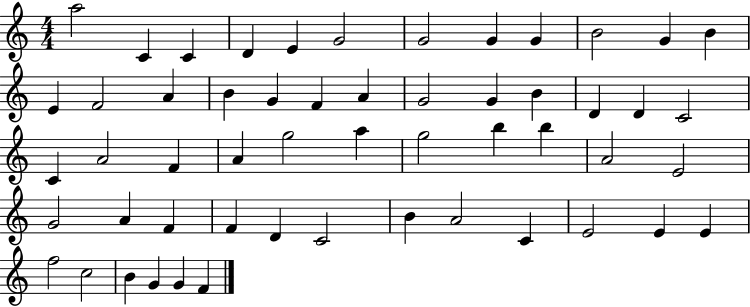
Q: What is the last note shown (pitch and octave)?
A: F4